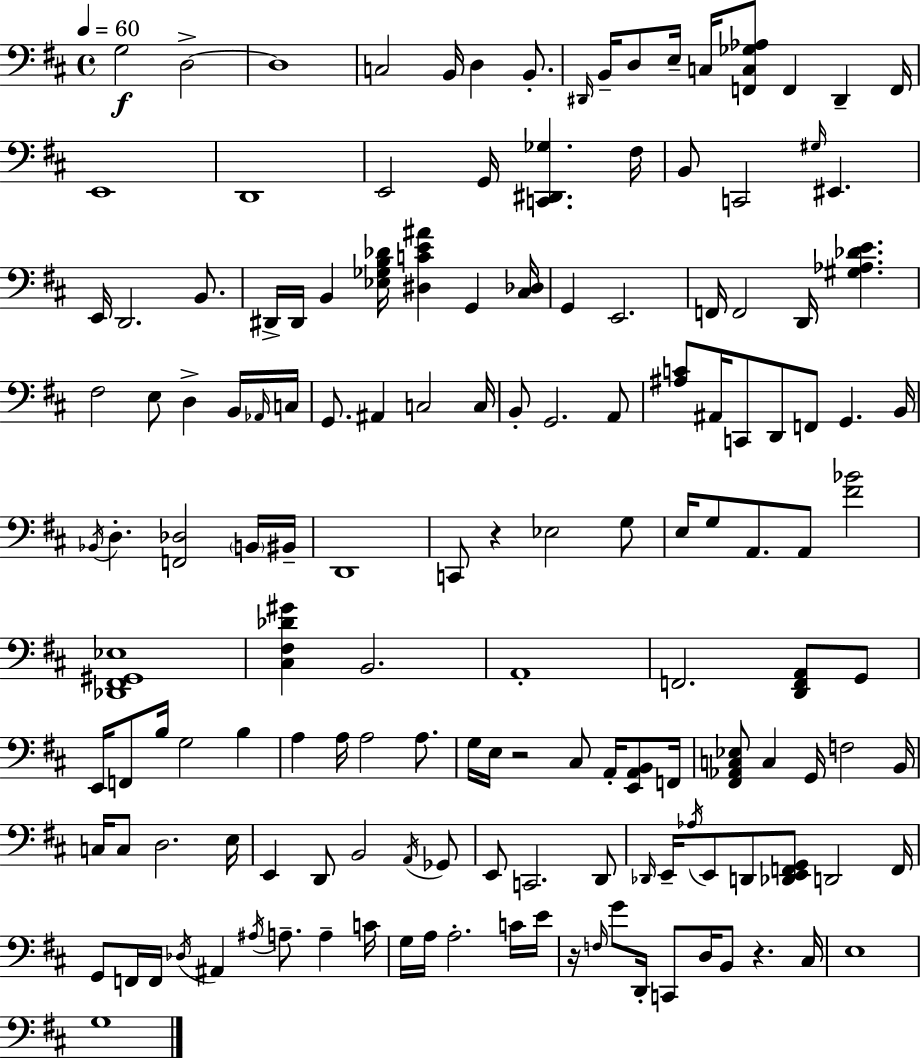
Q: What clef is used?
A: bass